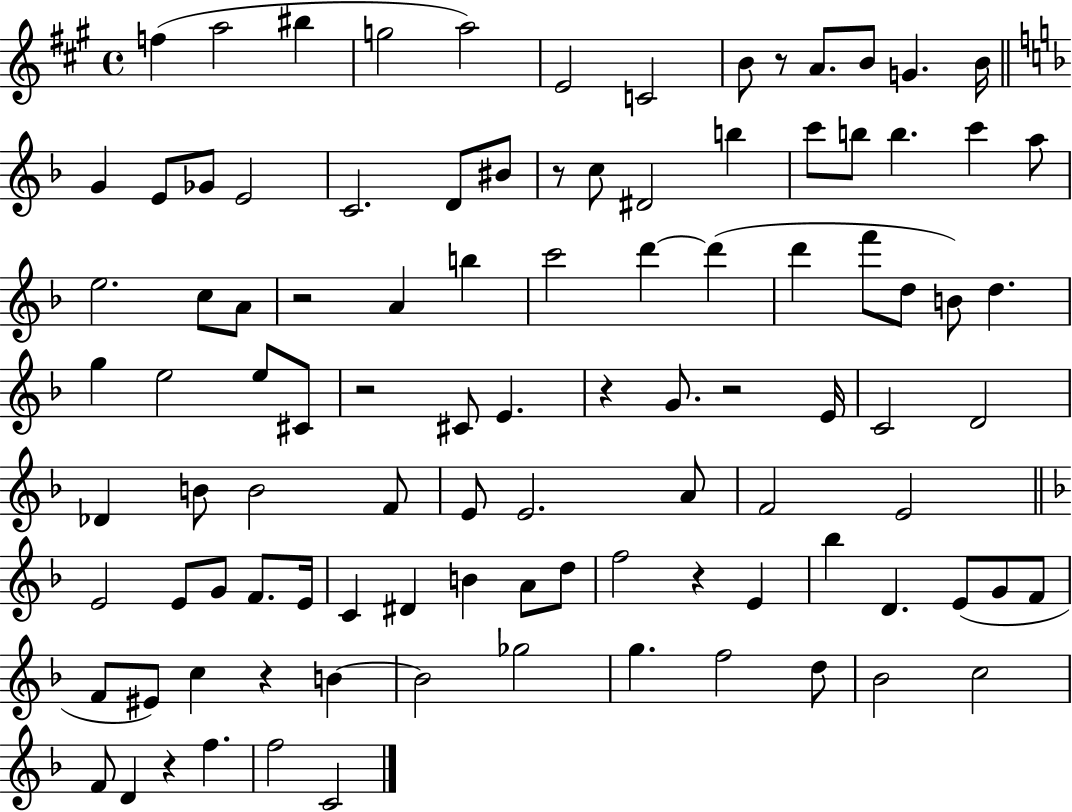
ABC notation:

X:1
T:
M:C
L:1/8
K:A
(=f2 a4 ^b2 | =g4 a4) | E4 =C4 | B z A3/2 B =G3 B/2 ||
K:F
G2 E _G E4 | C6 D ^B | z c ^D4 =b2 | c' =b =b3 c'2 a |
e6 c A | z4 A2 =b2 | c'4 d'2- (d'2 | d'2 f' d =B) d3 |
g2 e4 e ^C | z4 ^C E3 | z2 G3/2 z4 E/2 | C4 D4 |
_D2 =B =B4 F | E E6 A | F4 E4 ||
K:F
E4 E G F3/2 E/2 | C2 ^D2 =B2 A =d | f4 z2 E2 | b2 D3 (E G F |
F ^E) c2 z2 =B2- | =B4 _g4 | g3 f4 d | B4 c4 |
F D2 z2 f3 | f4 C4 |]